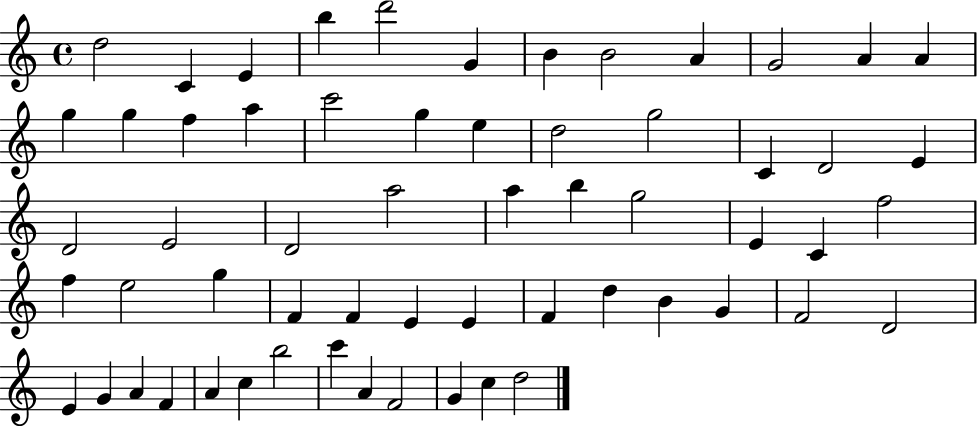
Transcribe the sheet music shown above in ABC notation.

X:1
T:
M:C
L:1/8
K:C
d4 C2 E2 | b2 d'4 G2 | B2 B4 A2 | G4 A2 A2 |
g2 g2 f2 a2 | c'4 g2 e2 | d4 g4 | C2 D4 E2 |
D4 E4 | D4 a4 | a2 b2 g4 | E2 C2 f4 |
f2 e4 g2 | F2 F2 E2 E2 | F2 d2 B2 G2 | F4 D4 |
E2 G2 A2 F2 | A2 c2 b4 | c'2 A2 F4 | G2 c2 d4 |]